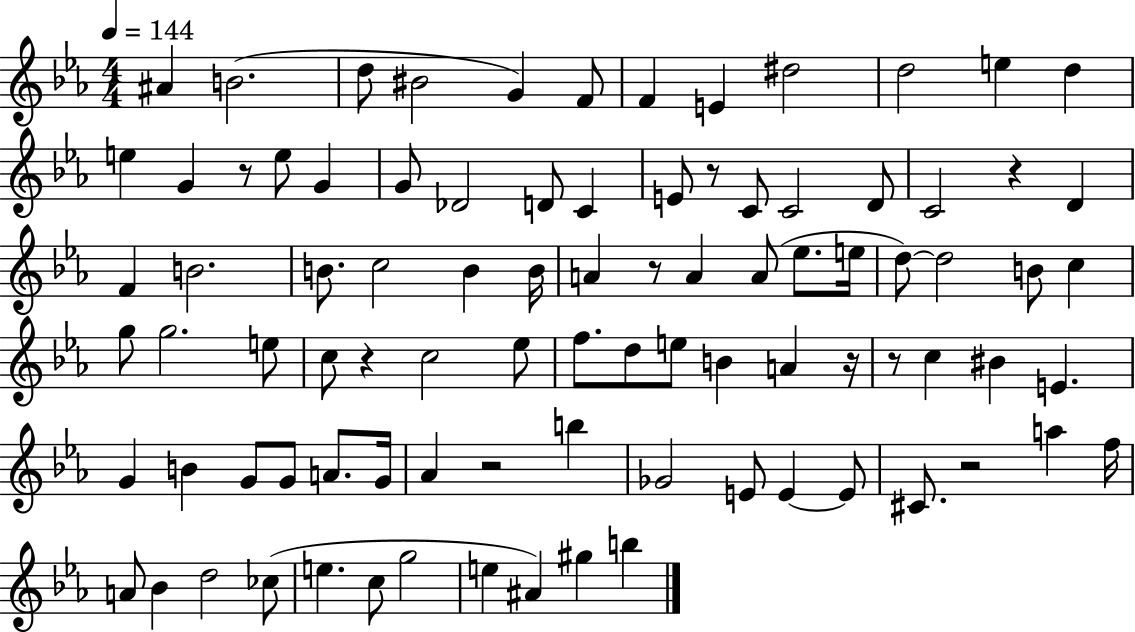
{
  \clef treble
  \numericTimeSignature
  \time 4/4
  \key ees \major
  \tempo 4 = 144
  ais'4 b'2.( | d''8 bis'2 g'4) f'8 | f'4 e'4 dis''2 | d''2 e''4 d''4 | \break e''4 g'4 r8 e''8 g'4 | g'8 des'2 d'8 c'4 | e'8 r8 c'8 c'2 d'8 | c'2 r4 d'4 | \break f'4 b'2. | b'8. c''2 b'4 b'16 | a'4 r8 a'4 a'8( ees''8. e''16 | d''8~) d''2 b'8 c''4 | \break g''8 g''2. e''8 | c''8 r4 c''2 ees''8 | f''8. d''8 e''8 b'4 a'4 r16 | r8 c''4 bis'4 e'4. | \break g'4 b'4 g'8 g'8 a'8. g'16 | aes'4 r2 b''4 | ges'2 e'8 e'4~ e'8 | cis'8. r2 a''4 f''16 | \break a'8 bes'4 d''2 ces''8( | e''4. c''8 g''2 | e''4 ais'4) gis''4 b''4 | \bar "|."
}